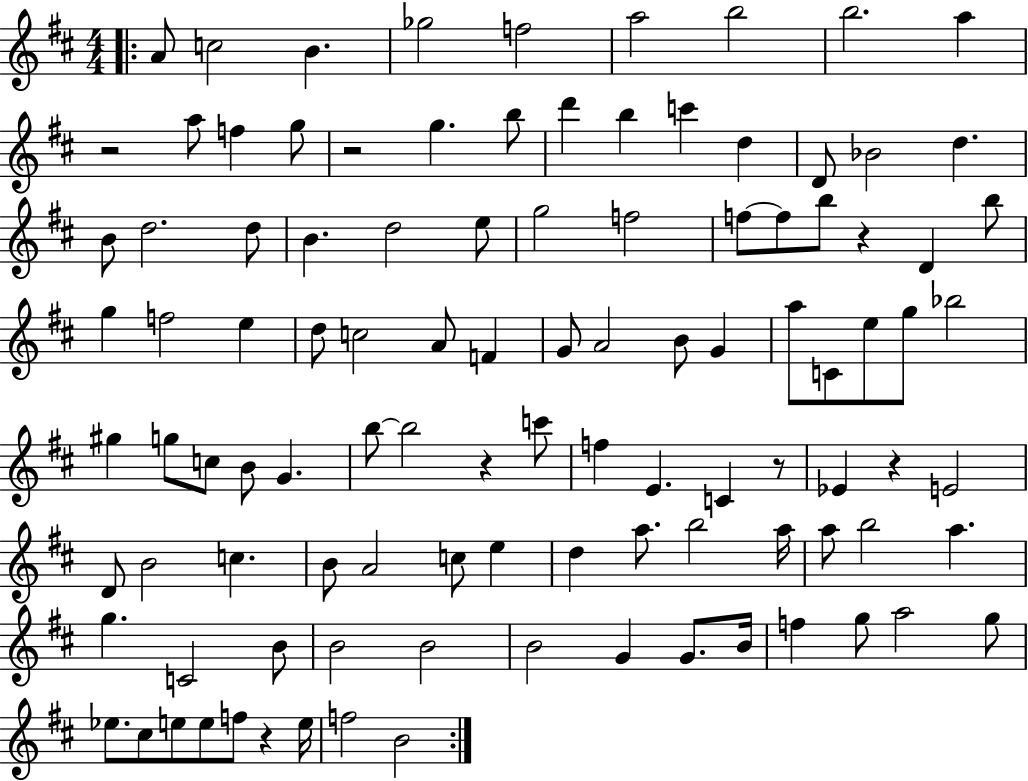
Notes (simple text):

A4/e C5/h B4/q. Gb5/h F5/h A5/h B5/h B5/h. A5/q R/h A5/e F5/q G5/e R/h G5/q. B5/e D6/q B5/q C6/q D5/q D4/e Bb4/h D5/q. B4/e D5/h. D5/e B4/q. D5/h E5/e G5/h F5/h F5/e F5/e B5/e R/q D4/q B5/e G5/q F5/h E5/q D5/e C5/h A4/e F4/q G4/e A4/h B4/e G4/q A5/e C4/e E5/e G5/e Bb5/h G#5/q G5/e C5/e B4/e G4/q. B5/e B5/h R/q C6/e F5/q E4/q. C4/q R/e Eb4/q R/q E4/h D4/e B4/h C5/q. B4/e A4/h C5/e E5/q D5/q A5/e. B5/h A5/s A5/e B5/h A5/q. G5/q. C4/h B4/e B4/h B4/h B4/h G4/q G4/e. B4/s F5/q G5/e A5/h G5/e Eb5/e. C#5/e E5/e E5/e F5/e R/q E5/s F5/h B4/h